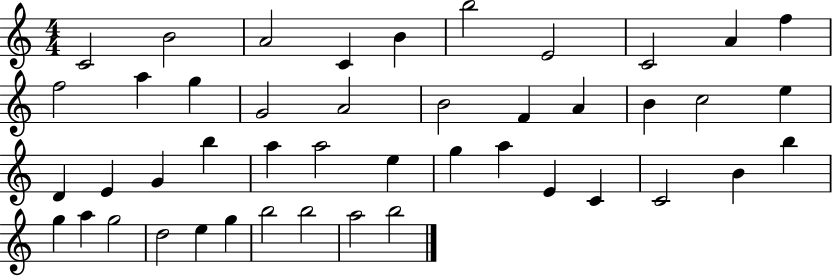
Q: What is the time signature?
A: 4/4